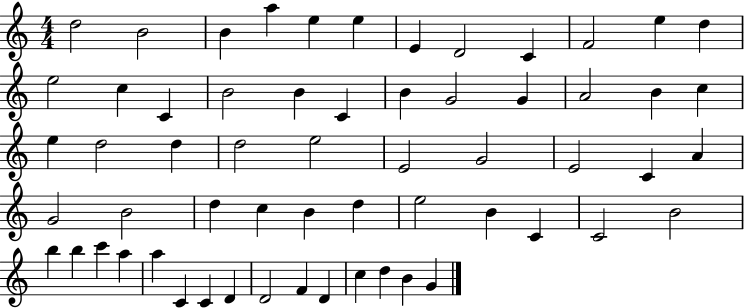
D5/h B4/h B4/q A5/q E5/q E5/q E4/q D4/h C4/q F4/h E5/q D5/q E5/h C5/q C4/q B4/h B4/q C4/q B4/q G4/h G4/q A4/h B4/q C5/q E5/q D5/h D5/q D5/h E5/h E4/h G4/h E4/h C4/q A4/q G4/h B4/h D5/q C5/q B4/q D5/q E5/h B4/q C4/q C4/h B4/h B5/q B5/q C6/q A5/q A5/q C4/q C4/q D4/q D4/h F4/q D4/q C5/q D5/q B4/q G4/q